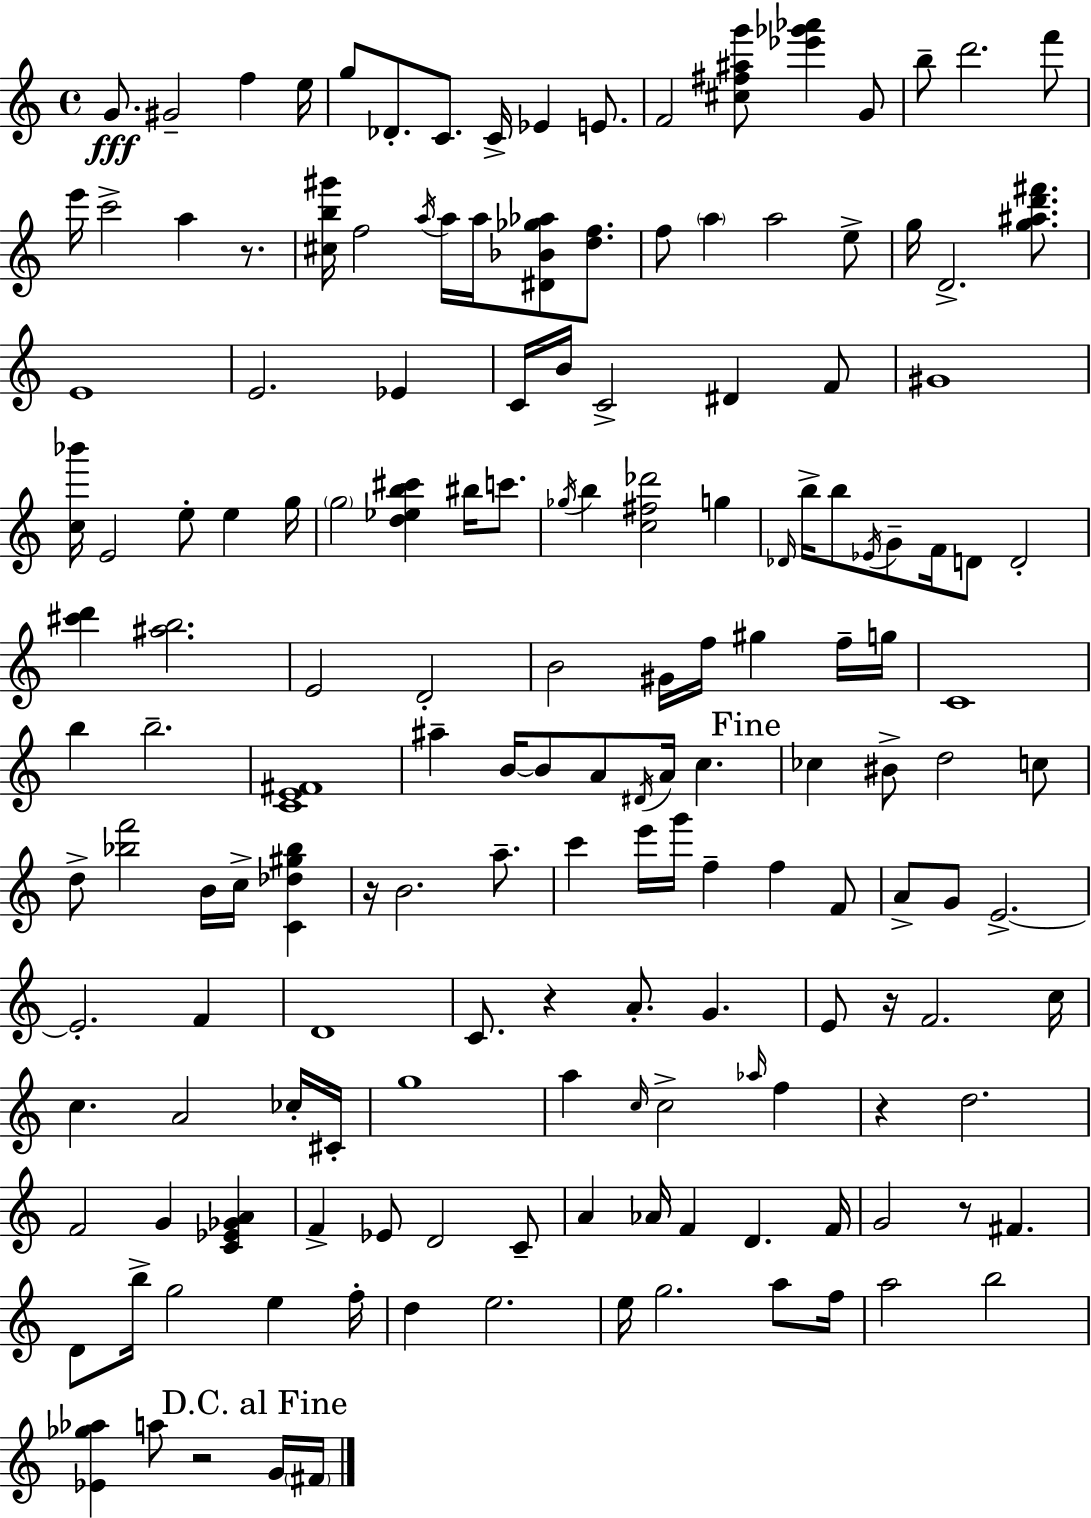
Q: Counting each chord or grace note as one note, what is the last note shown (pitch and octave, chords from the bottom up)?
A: F#4